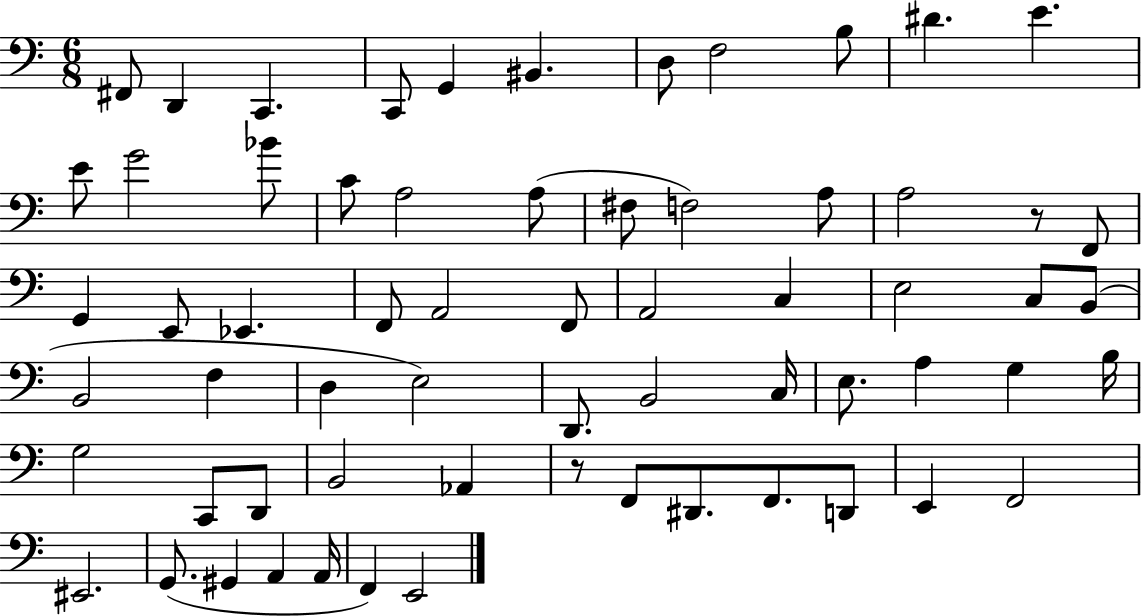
X:1
T:
M:6/8
L:1/8
K:C clef=bass
^F,, D,,2 C,,3 | C,, G,,2 ^B,,3 | D, F,4 B, | ^D3 E3 |
E G4 _B | C A,4 (A, | ^F, =F,4) A, | A,4 z F,, |
G,,2 E,, _E,,3 | F,, A,,4 F,, | A,,4 C,2 | E,4 C, (B,, |
B,,4 F,2 | D,2 E,4) | D,,3/2 B,,4 C,/2 | E,3/2 A,2 G,2 B,/2 |
G,4 C,, D,, | B,,4 _A,,2 | z F,, ^D,,3/2 F,,3/2 =D,, | E,,2 F,,4 |
^E,,6 | (G,,3/2 ^G,,2 A,,2 A,,/2 | F,,2) E,,4 |]